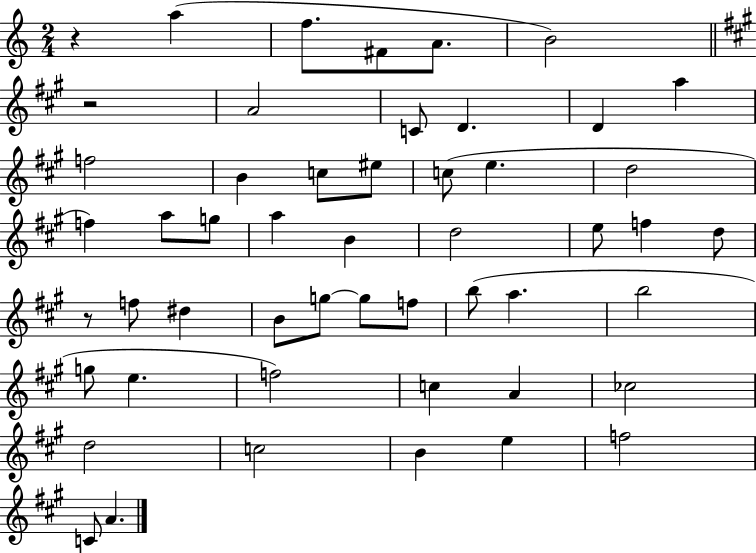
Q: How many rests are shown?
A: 3